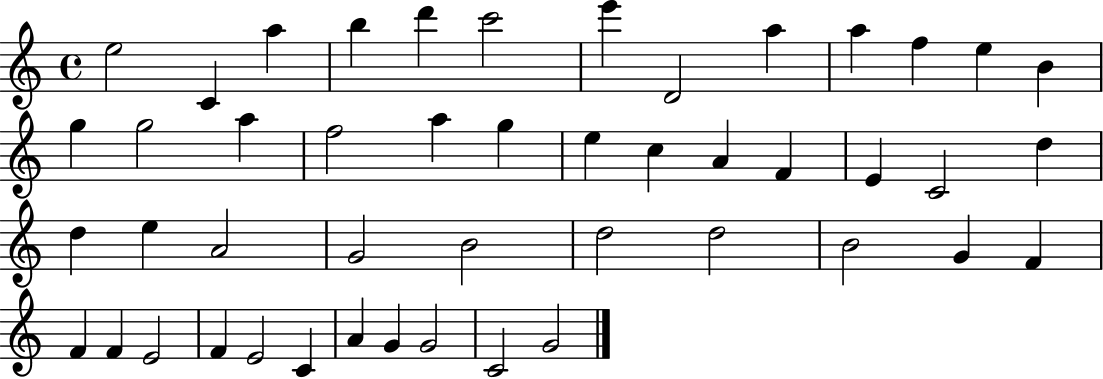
E5/h C4/q A5/q B5/q D6/q C6/h E6/q D4/h A5/q A5/q F5/q E5/q B4/q G5/q G5/h A5/q F5/h A5/q G5/q E5/q C5/q A4/q F4/q E4/q C4/h D5/q D5/q E5/q A4/h G4/h B4/h D5/h D5/h B4/h G4/q F4/q F4/q F4/q E4/h F4/q E4/h C4/q A4/q G4/q G4/h C4/h G4/h